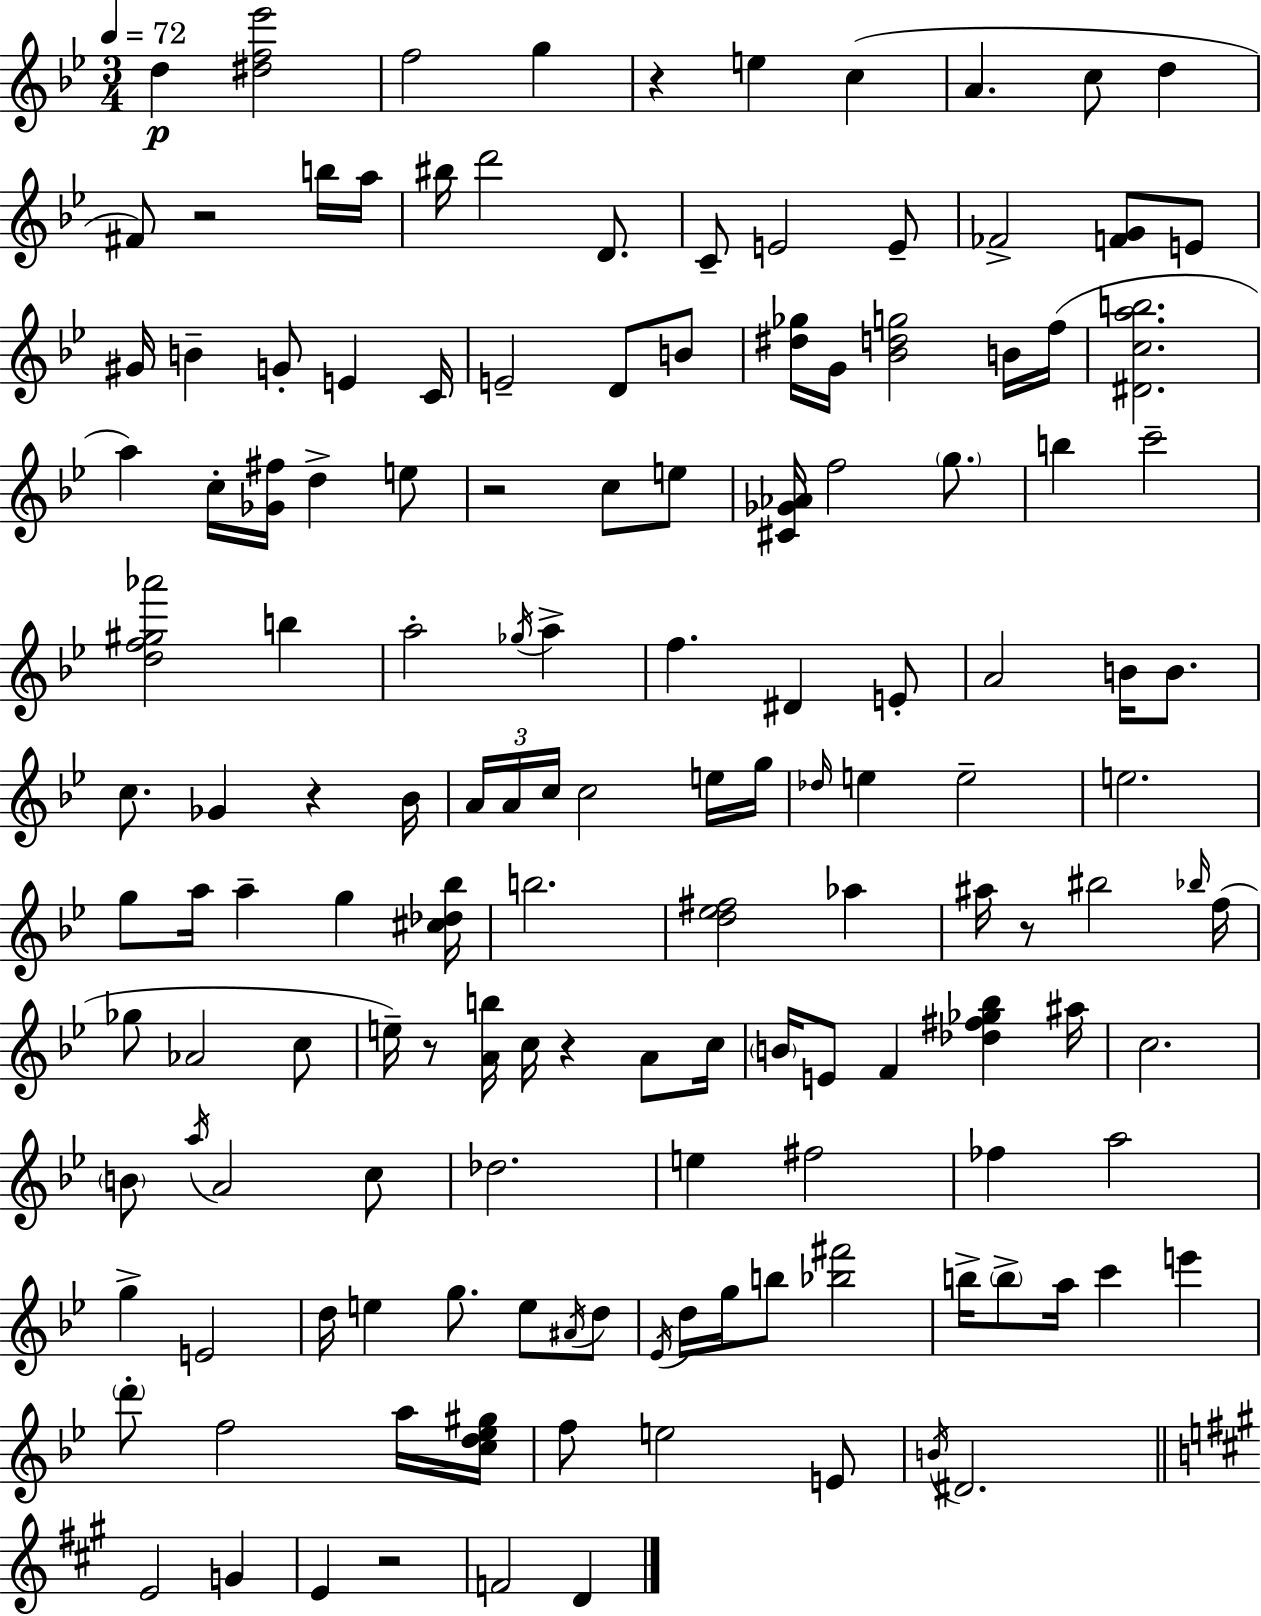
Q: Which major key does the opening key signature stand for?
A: Bb major